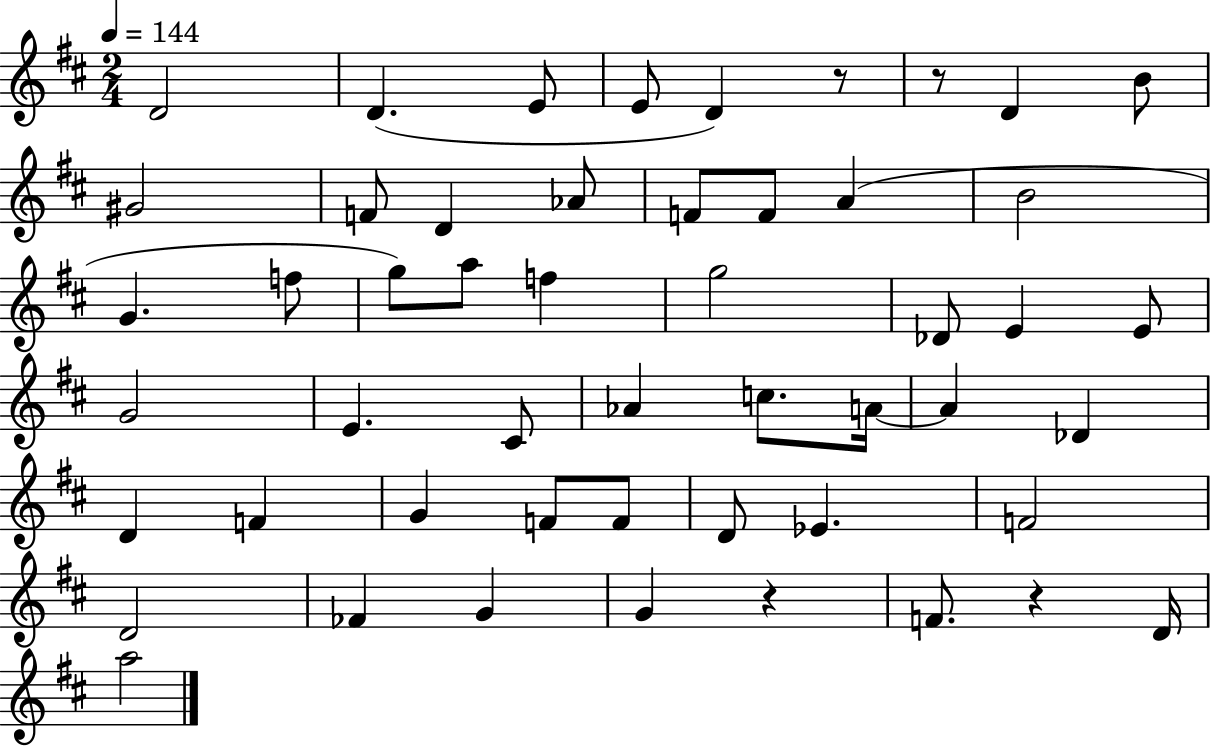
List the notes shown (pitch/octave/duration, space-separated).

D4/h D4/q. E4/e E4/e D4/q R/e R/e D4/q B4/e G#4/h F4/e D4/q Ab4/e F4/e F4/e A4/q B4/h G4/q. F5/e G5/e A5/e F5/q G5/h Db4/e E4/q E4/e G4/h E4/q. C#4/e Ab4/q C5/e. A4/s A4/q Db4/q D4/q F4/q G4/q F4/e F4/e D4/e Eb4/q. F4/h D4/h Fb4/q G4/q G4/q R/q F4/e. R/q D4/s A5/h